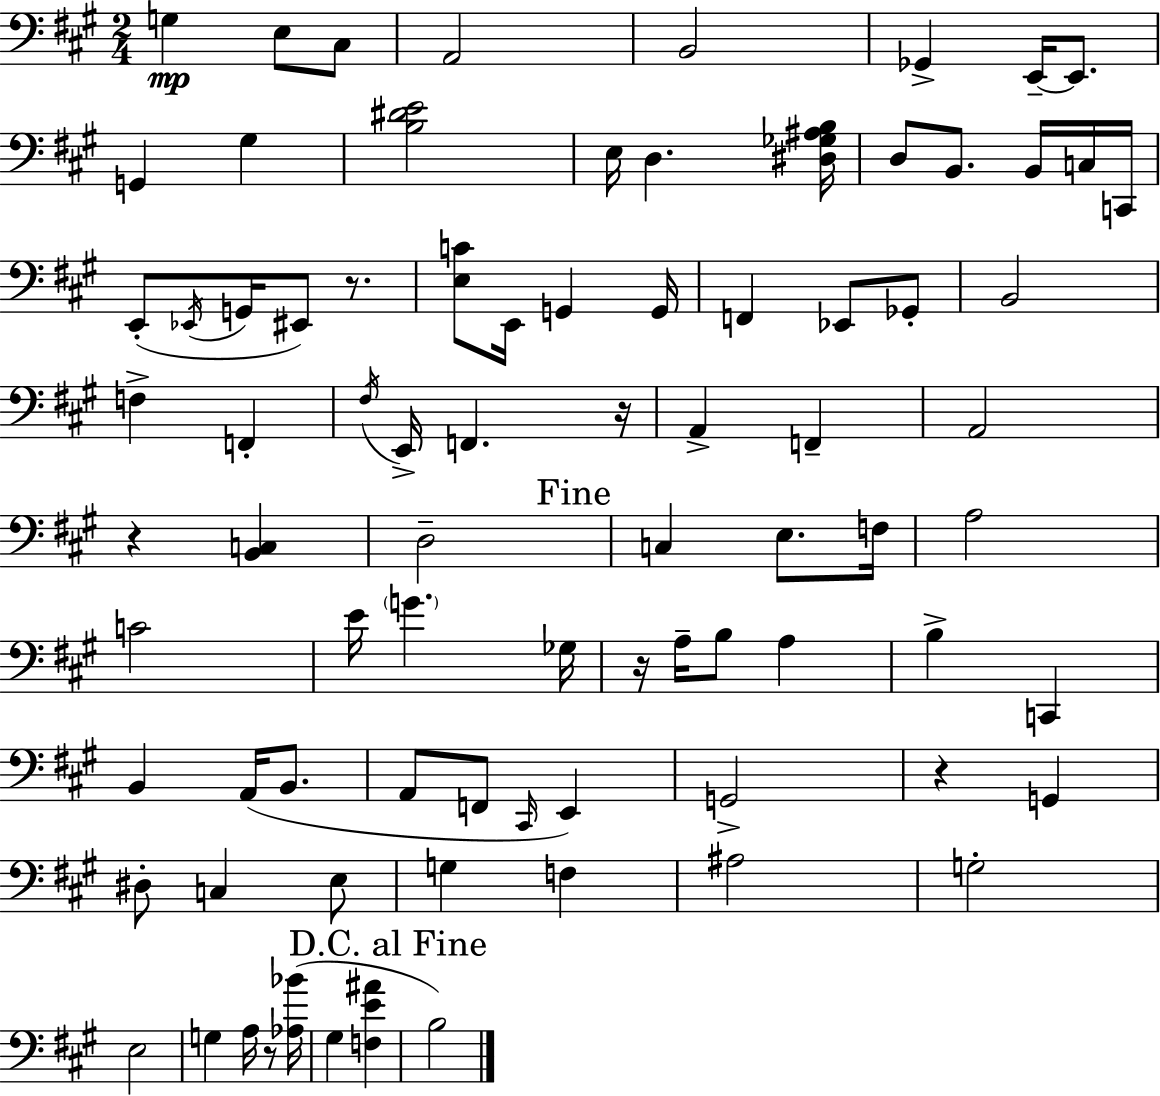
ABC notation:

X:1
T:
M:2/4
L:1/8
K:A clef=bass
!mp!=G,2 E, C, | A,,4 | B,,4 | !accent!_G,,2 !tenuto!E,,/2- E,,3/2 |
=G,,2 ^G,2 | [B,^DE]4 | E,/2 D,3 [^D,_G,^A,B,]/2 | D, B,,3/2 B,,/2 =C,/2 =C,,/2 |
(.E,, {/_E,,/2} =G,,/2 ^E,,) z3/2 | [E,=C] E,,/2 =G,,2 =G,,/2 | =F,,2 _E,, ._G,, | B,,4 |
!accent!=F,2 .=F,,2 | {/F,/2} !accent!E,,/2 =F,,3 z/2 | !accent!A,,2 !tenuto!=F,,2 | A,,4 |
z2 [B,,=C,]2 | !tenuto!D,4 "^Fine"| =C,2 E,3/2 =F,/2 | A,4 |
=C4 | E/2 =G3 _G,/2 | z/2 !tenuto!A,/2 B, A,2 | !accent!B,2 =C,,2 |
B,,2 (A,,/2 B,,3/2 | A,, =F,, {C,,/2} E,,2) | !accent!=G,,4 | z2 =G,,2 |
.^D, =C,2 E, | =G,2 =F,2 | ^A,4 | .=G,4 |
E,4 | =G,2 A,/2 z ([_A,_B]/2 | G,2 [=F,E^A]2 | B,4) "^D.C. al Fine"|]